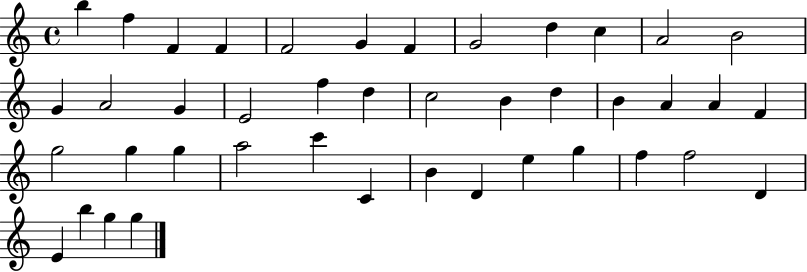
{
  \clef treble
  \time 4/4
  \defaultTimeSignature
  \key c \major
  b''4 f''4 f'4 f'4 | f'2 g'4 f'4 | g'2 d''4 c''4 | a'2 b'2 | \break g'4 a'2 g'4 | e'2 f''4 d''4 | c''2 b'4 d''4 | b'4 a'4 a'4 f'4 | \break g''2 g''4 g''4 | a''2 c'''4 c'4 | b'4 d'4 e''4 g''4 | f''4 f''2 d'4 | \break e'4 b''4 g''4 g''4 | \bar "|."
}